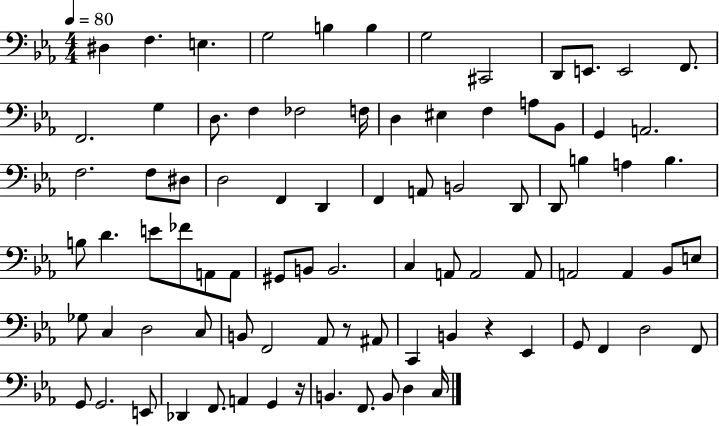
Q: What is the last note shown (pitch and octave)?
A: C3